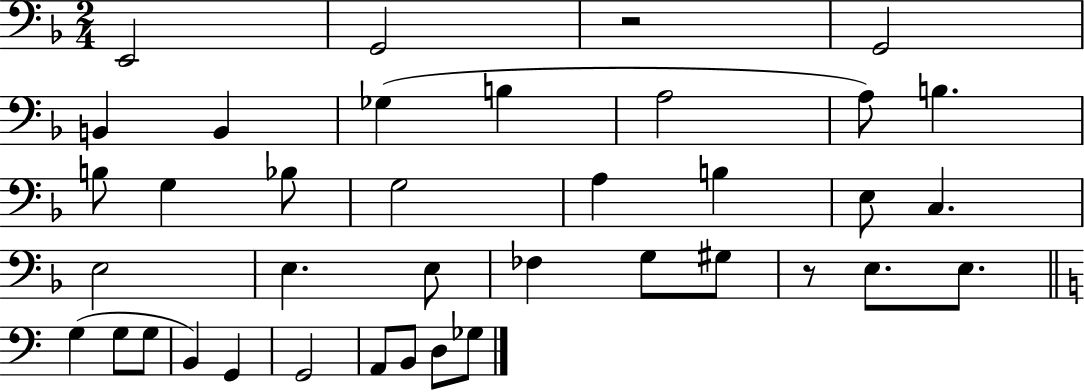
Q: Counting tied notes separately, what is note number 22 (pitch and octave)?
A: Fb3